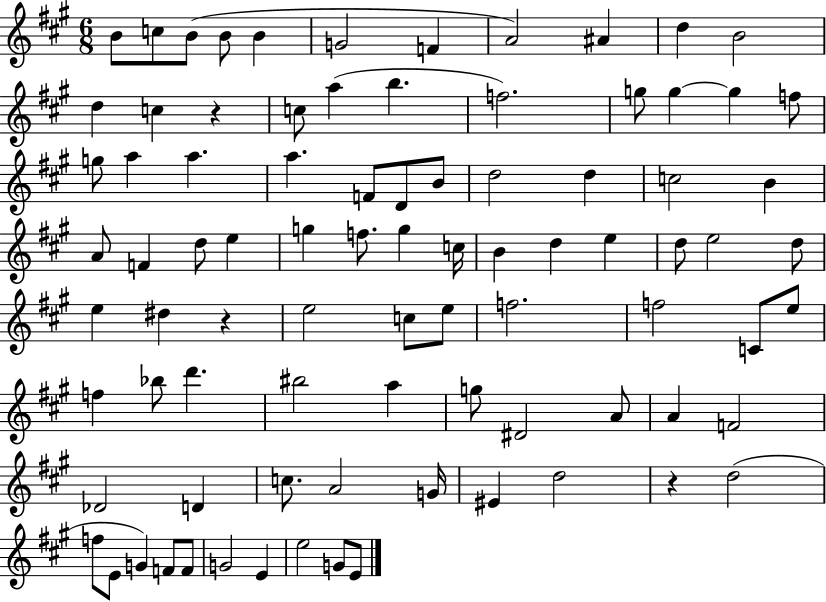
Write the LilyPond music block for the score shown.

{
  \clef treble
  \numericTimeSignature
  \time 6/8
  \key a \major
  b'8 c''8 b'8( b'8 b'4 | g'2 f'4 | a'2) ais'4 | d''4 b'2 | \break d''4 c''4 r4 | c''8 a''4( b''4. | f''2.) | g''8 g''4~ g''4 f''8 | \break g''8 a''4 a''4. | a''4. f'8 d'8 b'8 | d''2 d''4 | c''2 b'4 | \break a'8 f'4 d''8 e''4 | g''4 f''8. g''4 c''16 | b'4 d''4 e''4 | d''8 e''2 d''8 | \break e''4 dis''4 r4 | e''2 c''8 e''8 | f''2. | f''2 c'8 e''8 | \break f''4 bes''8 d'''4. | bis''2 a''4 | g''8 dis'2 a'8 | a'4 f'2 | \break des'2 d'4 | c''8. a'2 g'16 | eis'4 d''2 | r4 d''2( | \break f''8 e'8 g'4) f'8 f'8 | g'2 e'4 | e''2 g'8 e'8 | \bar "|."
}